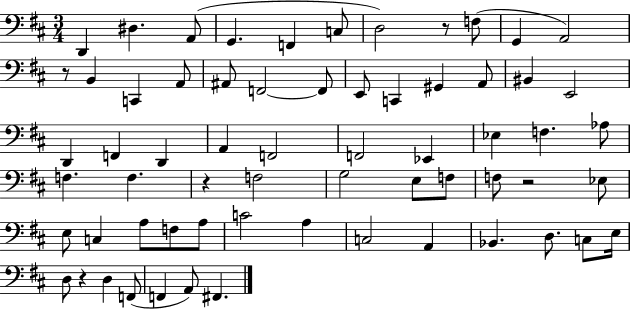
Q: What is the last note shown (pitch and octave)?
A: F#2